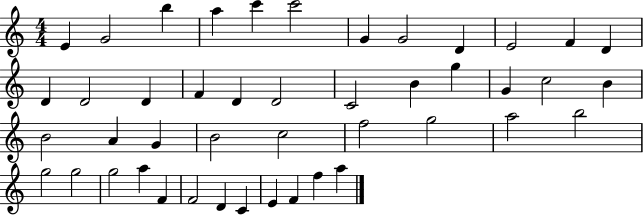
X:1
T:
M:4/4
L:1/8
K:C
E2 G4 b2 | a2 c'2 c'4 | G2 G4 D2 | E4 F2 D2 |
D2 D4 D2 | F2 D2 D4 | C4 B2 g2 | G2 c4 B2 |
B4 A2 G2 | B4 c4 | f4 g4 | a4 b4 |
g4 g4 | g4 a2 F2 | F4 D2 C2 | E2 F2 f2 a2 |]